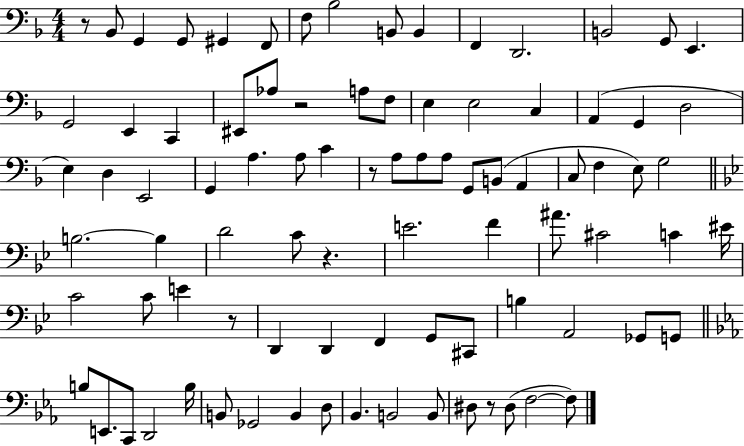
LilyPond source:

{
  \clef bass
  \numericTimeSignature
  \time 4/4
  \key f \major
  r8 bes,8 g,4 g,8 gis,4 f,8 | f8 bes2 b,8 b,4 | f,4 d,2. | b,2 g,8 e,4. | \break g,2 e,4 c,4 | eis,8 aes8 r2 a8 f8 | e4 e2 c4 | a,4( g,4 d2 | \break e4) d4 e,2 | g,4 a4. a8 c'4 | r8 a8 a8 a8 g,8 b,8( a,4 | c8 f4 e8) g2 | \break \bar "||" \break \key bes \major b2.~ b4 | d'2 c'8 r4. | e'2. f'4 | ais'8. cis'2 c'4 eis'16 | \break c'2 c'8 e'4 r8 | d,4 d,4 f,4 g,8 cis,8 | b4 a,2 ges,8 g,8 | \bar "||" \break \key ees \major b8 e,8. c,8 d,2 b16 | b,8 ges,2 b,4 d8 | bes,4. b,2 b,8 | dis8 r8 dis8( f2~ f8) | \break \bar "|."
}